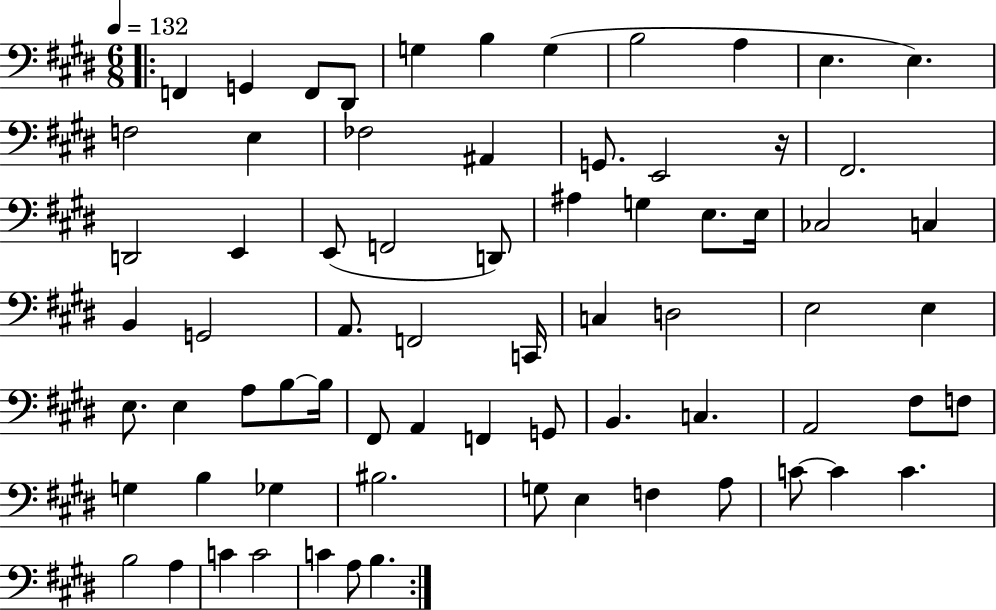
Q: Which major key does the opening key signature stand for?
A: E major